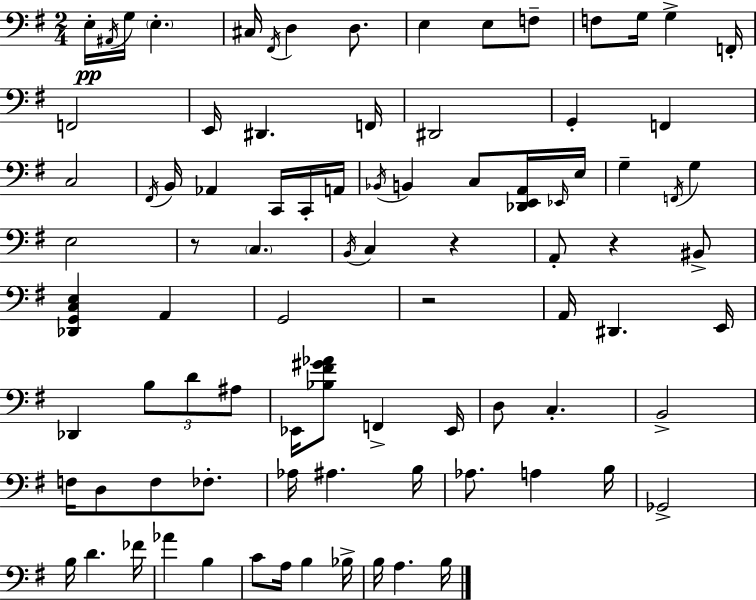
E3/s {A#2/s} G3/s E3/q. C#3/s {F#2/s} D3/q D3/e. E3/q E3/e F3/e F3/e G3/s G3/q F2/s F2/h E2/s D#2/q. F2/s D#2/h G2/q F2/q C3/h {F#2/s} B2/s Ab2/q C2/s C2/s A2/s {Bb2/s} B2/q C3/e [Db2,E2,A2]/s {Eb2/s} E3/s G3/q {F2/s} G3/q E3/h R/e C3/q. {B2/s} C3/q R/q A2/e R/q B#2/e [Db2,G2,C3,E3]/q A2/q G2/h R/h A2/s D#2/q. E2/s Db2/q 3(B3/e D4/e A#3/e) Eb2/s [Bb3,F#4,G#4,Ab4]/e F2/q Eb2/s D3/e C3/q. B2/h F3/s D3/e F3/e Fb3/e. Ab3/s A#3/q. B3/s Ab3/e. A3/q B3/s Gb2/h B3/s D4/q. Fb4/s Ab4/q B3/q C4/e A3/s B3/q Bb3/s B3/s A3/q. B3/s